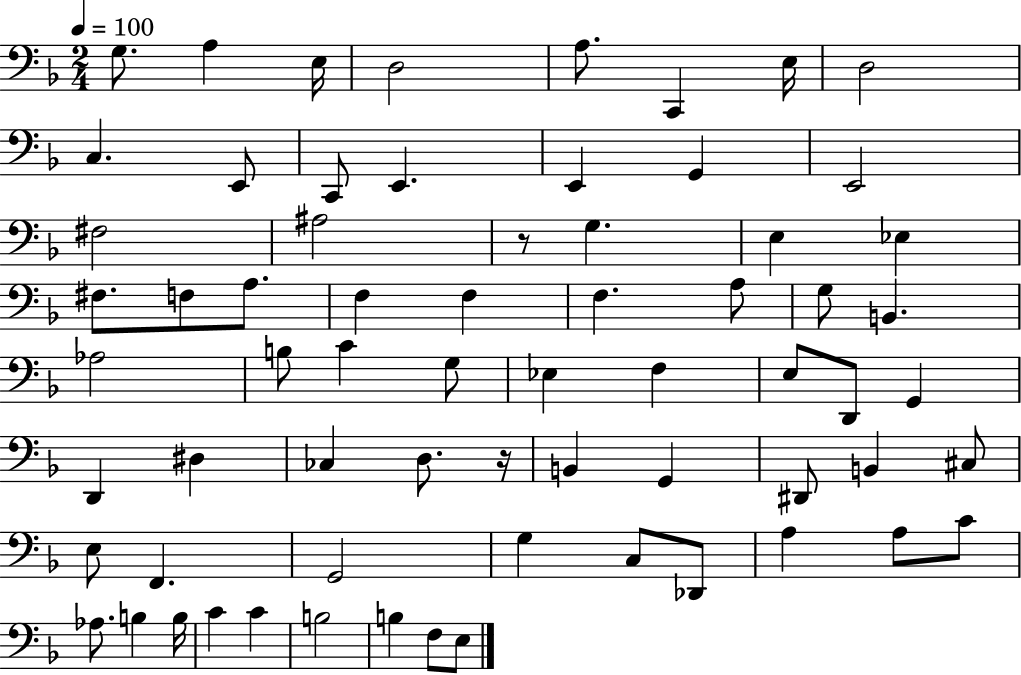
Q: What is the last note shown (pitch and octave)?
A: E3